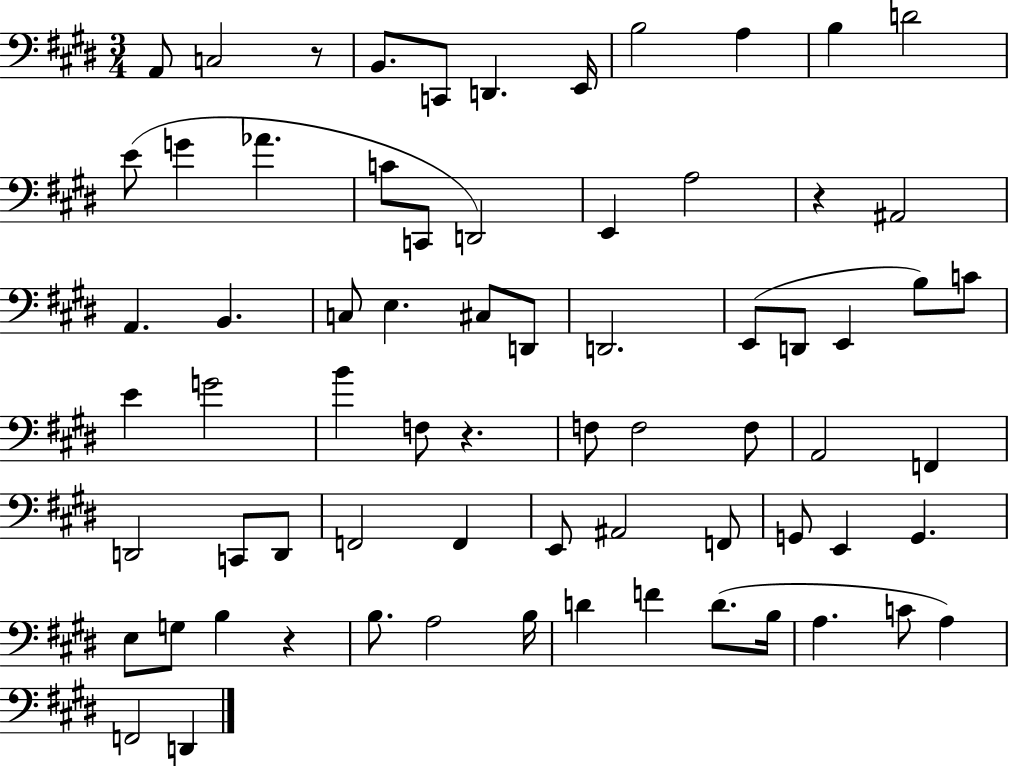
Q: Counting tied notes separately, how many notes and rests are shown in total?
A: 70